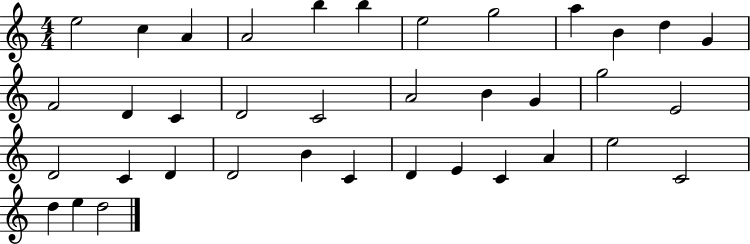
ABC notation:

X:1
T:
M:4/4
L:1/8
K:C
e4 c2 A2 | A4 b2 b2 | e4 g4 | a2 B2 d2 G2 |
F4 D2 C2 | D4 C4 | A4 B2 G2 | g4 E4 |
D4 C2 D2 | D4 B2 C2 | D2 E2 C2 A2 | e4 C4 |
d2 e2 d4 |]